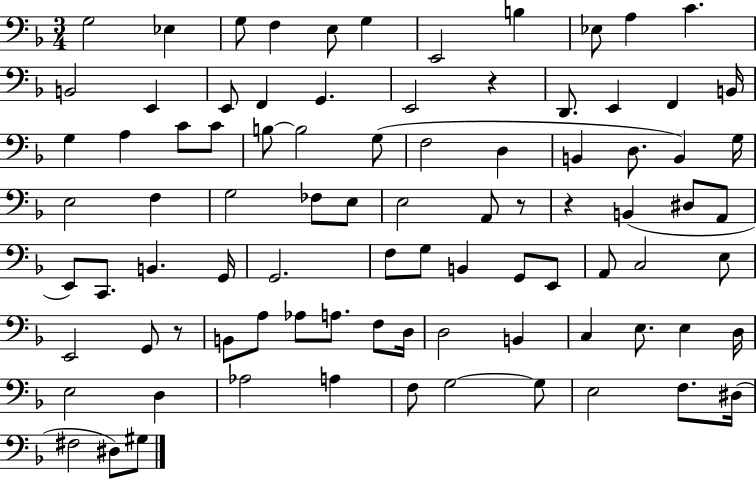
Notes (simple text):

G3/h Eb3/q G3/e F3/q E3/e G3/q E2/h B3/q Eb3/e A3/q C4/q. B2/h E2/q E2/e F2/q G2/q. E2/h R/q D2/e. E2/q F2/q B2/s G3/q A3/q C4/e C4/e B3/e B3/h G3/e F3/h D3/q B2/q D3/e. B2/q G3/s E3/h F3/q G3/h Fb3/e E3/e E3/h A2/e R/e R/q B2/q D#3/e A2/e E2/e C2/e. B2/q. G2/s G2/h. F3/e G3/e B2/q G2/e E2/e A2/e C3/h E3/e E2/h G2/e R/e B2/e A3/e Ab3/e A3/e. F3/e D3/s D3/h B2/q C3/q E3/e. E3/q D3/s E3/h D3/q Ab3/h A3/q F3/e G3/h G3/e E3/h F3/e. D#3/s F#3/h D#3/e G#3/e